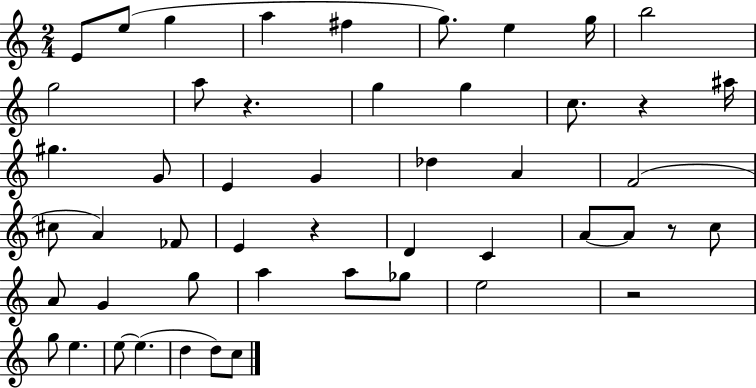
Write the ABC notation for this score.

X:1
T:
M:2/4
L:1/8
K:C
E (e g2 | a2 ^f2 | g3/2) e2 g/2 | b4 |
g4 | a z3 | g2 g2 | c3/2 z2 ^a/2 |
^g3 =G | E2 G2 | _d2 A2 | (F4 |
^c A2) _F | E2 z2 | D2 C2 | A- A z c |
A G2 g | a2 a _g | e4 | z4 |
g e3 | e- (e3 | d2 d) c |]